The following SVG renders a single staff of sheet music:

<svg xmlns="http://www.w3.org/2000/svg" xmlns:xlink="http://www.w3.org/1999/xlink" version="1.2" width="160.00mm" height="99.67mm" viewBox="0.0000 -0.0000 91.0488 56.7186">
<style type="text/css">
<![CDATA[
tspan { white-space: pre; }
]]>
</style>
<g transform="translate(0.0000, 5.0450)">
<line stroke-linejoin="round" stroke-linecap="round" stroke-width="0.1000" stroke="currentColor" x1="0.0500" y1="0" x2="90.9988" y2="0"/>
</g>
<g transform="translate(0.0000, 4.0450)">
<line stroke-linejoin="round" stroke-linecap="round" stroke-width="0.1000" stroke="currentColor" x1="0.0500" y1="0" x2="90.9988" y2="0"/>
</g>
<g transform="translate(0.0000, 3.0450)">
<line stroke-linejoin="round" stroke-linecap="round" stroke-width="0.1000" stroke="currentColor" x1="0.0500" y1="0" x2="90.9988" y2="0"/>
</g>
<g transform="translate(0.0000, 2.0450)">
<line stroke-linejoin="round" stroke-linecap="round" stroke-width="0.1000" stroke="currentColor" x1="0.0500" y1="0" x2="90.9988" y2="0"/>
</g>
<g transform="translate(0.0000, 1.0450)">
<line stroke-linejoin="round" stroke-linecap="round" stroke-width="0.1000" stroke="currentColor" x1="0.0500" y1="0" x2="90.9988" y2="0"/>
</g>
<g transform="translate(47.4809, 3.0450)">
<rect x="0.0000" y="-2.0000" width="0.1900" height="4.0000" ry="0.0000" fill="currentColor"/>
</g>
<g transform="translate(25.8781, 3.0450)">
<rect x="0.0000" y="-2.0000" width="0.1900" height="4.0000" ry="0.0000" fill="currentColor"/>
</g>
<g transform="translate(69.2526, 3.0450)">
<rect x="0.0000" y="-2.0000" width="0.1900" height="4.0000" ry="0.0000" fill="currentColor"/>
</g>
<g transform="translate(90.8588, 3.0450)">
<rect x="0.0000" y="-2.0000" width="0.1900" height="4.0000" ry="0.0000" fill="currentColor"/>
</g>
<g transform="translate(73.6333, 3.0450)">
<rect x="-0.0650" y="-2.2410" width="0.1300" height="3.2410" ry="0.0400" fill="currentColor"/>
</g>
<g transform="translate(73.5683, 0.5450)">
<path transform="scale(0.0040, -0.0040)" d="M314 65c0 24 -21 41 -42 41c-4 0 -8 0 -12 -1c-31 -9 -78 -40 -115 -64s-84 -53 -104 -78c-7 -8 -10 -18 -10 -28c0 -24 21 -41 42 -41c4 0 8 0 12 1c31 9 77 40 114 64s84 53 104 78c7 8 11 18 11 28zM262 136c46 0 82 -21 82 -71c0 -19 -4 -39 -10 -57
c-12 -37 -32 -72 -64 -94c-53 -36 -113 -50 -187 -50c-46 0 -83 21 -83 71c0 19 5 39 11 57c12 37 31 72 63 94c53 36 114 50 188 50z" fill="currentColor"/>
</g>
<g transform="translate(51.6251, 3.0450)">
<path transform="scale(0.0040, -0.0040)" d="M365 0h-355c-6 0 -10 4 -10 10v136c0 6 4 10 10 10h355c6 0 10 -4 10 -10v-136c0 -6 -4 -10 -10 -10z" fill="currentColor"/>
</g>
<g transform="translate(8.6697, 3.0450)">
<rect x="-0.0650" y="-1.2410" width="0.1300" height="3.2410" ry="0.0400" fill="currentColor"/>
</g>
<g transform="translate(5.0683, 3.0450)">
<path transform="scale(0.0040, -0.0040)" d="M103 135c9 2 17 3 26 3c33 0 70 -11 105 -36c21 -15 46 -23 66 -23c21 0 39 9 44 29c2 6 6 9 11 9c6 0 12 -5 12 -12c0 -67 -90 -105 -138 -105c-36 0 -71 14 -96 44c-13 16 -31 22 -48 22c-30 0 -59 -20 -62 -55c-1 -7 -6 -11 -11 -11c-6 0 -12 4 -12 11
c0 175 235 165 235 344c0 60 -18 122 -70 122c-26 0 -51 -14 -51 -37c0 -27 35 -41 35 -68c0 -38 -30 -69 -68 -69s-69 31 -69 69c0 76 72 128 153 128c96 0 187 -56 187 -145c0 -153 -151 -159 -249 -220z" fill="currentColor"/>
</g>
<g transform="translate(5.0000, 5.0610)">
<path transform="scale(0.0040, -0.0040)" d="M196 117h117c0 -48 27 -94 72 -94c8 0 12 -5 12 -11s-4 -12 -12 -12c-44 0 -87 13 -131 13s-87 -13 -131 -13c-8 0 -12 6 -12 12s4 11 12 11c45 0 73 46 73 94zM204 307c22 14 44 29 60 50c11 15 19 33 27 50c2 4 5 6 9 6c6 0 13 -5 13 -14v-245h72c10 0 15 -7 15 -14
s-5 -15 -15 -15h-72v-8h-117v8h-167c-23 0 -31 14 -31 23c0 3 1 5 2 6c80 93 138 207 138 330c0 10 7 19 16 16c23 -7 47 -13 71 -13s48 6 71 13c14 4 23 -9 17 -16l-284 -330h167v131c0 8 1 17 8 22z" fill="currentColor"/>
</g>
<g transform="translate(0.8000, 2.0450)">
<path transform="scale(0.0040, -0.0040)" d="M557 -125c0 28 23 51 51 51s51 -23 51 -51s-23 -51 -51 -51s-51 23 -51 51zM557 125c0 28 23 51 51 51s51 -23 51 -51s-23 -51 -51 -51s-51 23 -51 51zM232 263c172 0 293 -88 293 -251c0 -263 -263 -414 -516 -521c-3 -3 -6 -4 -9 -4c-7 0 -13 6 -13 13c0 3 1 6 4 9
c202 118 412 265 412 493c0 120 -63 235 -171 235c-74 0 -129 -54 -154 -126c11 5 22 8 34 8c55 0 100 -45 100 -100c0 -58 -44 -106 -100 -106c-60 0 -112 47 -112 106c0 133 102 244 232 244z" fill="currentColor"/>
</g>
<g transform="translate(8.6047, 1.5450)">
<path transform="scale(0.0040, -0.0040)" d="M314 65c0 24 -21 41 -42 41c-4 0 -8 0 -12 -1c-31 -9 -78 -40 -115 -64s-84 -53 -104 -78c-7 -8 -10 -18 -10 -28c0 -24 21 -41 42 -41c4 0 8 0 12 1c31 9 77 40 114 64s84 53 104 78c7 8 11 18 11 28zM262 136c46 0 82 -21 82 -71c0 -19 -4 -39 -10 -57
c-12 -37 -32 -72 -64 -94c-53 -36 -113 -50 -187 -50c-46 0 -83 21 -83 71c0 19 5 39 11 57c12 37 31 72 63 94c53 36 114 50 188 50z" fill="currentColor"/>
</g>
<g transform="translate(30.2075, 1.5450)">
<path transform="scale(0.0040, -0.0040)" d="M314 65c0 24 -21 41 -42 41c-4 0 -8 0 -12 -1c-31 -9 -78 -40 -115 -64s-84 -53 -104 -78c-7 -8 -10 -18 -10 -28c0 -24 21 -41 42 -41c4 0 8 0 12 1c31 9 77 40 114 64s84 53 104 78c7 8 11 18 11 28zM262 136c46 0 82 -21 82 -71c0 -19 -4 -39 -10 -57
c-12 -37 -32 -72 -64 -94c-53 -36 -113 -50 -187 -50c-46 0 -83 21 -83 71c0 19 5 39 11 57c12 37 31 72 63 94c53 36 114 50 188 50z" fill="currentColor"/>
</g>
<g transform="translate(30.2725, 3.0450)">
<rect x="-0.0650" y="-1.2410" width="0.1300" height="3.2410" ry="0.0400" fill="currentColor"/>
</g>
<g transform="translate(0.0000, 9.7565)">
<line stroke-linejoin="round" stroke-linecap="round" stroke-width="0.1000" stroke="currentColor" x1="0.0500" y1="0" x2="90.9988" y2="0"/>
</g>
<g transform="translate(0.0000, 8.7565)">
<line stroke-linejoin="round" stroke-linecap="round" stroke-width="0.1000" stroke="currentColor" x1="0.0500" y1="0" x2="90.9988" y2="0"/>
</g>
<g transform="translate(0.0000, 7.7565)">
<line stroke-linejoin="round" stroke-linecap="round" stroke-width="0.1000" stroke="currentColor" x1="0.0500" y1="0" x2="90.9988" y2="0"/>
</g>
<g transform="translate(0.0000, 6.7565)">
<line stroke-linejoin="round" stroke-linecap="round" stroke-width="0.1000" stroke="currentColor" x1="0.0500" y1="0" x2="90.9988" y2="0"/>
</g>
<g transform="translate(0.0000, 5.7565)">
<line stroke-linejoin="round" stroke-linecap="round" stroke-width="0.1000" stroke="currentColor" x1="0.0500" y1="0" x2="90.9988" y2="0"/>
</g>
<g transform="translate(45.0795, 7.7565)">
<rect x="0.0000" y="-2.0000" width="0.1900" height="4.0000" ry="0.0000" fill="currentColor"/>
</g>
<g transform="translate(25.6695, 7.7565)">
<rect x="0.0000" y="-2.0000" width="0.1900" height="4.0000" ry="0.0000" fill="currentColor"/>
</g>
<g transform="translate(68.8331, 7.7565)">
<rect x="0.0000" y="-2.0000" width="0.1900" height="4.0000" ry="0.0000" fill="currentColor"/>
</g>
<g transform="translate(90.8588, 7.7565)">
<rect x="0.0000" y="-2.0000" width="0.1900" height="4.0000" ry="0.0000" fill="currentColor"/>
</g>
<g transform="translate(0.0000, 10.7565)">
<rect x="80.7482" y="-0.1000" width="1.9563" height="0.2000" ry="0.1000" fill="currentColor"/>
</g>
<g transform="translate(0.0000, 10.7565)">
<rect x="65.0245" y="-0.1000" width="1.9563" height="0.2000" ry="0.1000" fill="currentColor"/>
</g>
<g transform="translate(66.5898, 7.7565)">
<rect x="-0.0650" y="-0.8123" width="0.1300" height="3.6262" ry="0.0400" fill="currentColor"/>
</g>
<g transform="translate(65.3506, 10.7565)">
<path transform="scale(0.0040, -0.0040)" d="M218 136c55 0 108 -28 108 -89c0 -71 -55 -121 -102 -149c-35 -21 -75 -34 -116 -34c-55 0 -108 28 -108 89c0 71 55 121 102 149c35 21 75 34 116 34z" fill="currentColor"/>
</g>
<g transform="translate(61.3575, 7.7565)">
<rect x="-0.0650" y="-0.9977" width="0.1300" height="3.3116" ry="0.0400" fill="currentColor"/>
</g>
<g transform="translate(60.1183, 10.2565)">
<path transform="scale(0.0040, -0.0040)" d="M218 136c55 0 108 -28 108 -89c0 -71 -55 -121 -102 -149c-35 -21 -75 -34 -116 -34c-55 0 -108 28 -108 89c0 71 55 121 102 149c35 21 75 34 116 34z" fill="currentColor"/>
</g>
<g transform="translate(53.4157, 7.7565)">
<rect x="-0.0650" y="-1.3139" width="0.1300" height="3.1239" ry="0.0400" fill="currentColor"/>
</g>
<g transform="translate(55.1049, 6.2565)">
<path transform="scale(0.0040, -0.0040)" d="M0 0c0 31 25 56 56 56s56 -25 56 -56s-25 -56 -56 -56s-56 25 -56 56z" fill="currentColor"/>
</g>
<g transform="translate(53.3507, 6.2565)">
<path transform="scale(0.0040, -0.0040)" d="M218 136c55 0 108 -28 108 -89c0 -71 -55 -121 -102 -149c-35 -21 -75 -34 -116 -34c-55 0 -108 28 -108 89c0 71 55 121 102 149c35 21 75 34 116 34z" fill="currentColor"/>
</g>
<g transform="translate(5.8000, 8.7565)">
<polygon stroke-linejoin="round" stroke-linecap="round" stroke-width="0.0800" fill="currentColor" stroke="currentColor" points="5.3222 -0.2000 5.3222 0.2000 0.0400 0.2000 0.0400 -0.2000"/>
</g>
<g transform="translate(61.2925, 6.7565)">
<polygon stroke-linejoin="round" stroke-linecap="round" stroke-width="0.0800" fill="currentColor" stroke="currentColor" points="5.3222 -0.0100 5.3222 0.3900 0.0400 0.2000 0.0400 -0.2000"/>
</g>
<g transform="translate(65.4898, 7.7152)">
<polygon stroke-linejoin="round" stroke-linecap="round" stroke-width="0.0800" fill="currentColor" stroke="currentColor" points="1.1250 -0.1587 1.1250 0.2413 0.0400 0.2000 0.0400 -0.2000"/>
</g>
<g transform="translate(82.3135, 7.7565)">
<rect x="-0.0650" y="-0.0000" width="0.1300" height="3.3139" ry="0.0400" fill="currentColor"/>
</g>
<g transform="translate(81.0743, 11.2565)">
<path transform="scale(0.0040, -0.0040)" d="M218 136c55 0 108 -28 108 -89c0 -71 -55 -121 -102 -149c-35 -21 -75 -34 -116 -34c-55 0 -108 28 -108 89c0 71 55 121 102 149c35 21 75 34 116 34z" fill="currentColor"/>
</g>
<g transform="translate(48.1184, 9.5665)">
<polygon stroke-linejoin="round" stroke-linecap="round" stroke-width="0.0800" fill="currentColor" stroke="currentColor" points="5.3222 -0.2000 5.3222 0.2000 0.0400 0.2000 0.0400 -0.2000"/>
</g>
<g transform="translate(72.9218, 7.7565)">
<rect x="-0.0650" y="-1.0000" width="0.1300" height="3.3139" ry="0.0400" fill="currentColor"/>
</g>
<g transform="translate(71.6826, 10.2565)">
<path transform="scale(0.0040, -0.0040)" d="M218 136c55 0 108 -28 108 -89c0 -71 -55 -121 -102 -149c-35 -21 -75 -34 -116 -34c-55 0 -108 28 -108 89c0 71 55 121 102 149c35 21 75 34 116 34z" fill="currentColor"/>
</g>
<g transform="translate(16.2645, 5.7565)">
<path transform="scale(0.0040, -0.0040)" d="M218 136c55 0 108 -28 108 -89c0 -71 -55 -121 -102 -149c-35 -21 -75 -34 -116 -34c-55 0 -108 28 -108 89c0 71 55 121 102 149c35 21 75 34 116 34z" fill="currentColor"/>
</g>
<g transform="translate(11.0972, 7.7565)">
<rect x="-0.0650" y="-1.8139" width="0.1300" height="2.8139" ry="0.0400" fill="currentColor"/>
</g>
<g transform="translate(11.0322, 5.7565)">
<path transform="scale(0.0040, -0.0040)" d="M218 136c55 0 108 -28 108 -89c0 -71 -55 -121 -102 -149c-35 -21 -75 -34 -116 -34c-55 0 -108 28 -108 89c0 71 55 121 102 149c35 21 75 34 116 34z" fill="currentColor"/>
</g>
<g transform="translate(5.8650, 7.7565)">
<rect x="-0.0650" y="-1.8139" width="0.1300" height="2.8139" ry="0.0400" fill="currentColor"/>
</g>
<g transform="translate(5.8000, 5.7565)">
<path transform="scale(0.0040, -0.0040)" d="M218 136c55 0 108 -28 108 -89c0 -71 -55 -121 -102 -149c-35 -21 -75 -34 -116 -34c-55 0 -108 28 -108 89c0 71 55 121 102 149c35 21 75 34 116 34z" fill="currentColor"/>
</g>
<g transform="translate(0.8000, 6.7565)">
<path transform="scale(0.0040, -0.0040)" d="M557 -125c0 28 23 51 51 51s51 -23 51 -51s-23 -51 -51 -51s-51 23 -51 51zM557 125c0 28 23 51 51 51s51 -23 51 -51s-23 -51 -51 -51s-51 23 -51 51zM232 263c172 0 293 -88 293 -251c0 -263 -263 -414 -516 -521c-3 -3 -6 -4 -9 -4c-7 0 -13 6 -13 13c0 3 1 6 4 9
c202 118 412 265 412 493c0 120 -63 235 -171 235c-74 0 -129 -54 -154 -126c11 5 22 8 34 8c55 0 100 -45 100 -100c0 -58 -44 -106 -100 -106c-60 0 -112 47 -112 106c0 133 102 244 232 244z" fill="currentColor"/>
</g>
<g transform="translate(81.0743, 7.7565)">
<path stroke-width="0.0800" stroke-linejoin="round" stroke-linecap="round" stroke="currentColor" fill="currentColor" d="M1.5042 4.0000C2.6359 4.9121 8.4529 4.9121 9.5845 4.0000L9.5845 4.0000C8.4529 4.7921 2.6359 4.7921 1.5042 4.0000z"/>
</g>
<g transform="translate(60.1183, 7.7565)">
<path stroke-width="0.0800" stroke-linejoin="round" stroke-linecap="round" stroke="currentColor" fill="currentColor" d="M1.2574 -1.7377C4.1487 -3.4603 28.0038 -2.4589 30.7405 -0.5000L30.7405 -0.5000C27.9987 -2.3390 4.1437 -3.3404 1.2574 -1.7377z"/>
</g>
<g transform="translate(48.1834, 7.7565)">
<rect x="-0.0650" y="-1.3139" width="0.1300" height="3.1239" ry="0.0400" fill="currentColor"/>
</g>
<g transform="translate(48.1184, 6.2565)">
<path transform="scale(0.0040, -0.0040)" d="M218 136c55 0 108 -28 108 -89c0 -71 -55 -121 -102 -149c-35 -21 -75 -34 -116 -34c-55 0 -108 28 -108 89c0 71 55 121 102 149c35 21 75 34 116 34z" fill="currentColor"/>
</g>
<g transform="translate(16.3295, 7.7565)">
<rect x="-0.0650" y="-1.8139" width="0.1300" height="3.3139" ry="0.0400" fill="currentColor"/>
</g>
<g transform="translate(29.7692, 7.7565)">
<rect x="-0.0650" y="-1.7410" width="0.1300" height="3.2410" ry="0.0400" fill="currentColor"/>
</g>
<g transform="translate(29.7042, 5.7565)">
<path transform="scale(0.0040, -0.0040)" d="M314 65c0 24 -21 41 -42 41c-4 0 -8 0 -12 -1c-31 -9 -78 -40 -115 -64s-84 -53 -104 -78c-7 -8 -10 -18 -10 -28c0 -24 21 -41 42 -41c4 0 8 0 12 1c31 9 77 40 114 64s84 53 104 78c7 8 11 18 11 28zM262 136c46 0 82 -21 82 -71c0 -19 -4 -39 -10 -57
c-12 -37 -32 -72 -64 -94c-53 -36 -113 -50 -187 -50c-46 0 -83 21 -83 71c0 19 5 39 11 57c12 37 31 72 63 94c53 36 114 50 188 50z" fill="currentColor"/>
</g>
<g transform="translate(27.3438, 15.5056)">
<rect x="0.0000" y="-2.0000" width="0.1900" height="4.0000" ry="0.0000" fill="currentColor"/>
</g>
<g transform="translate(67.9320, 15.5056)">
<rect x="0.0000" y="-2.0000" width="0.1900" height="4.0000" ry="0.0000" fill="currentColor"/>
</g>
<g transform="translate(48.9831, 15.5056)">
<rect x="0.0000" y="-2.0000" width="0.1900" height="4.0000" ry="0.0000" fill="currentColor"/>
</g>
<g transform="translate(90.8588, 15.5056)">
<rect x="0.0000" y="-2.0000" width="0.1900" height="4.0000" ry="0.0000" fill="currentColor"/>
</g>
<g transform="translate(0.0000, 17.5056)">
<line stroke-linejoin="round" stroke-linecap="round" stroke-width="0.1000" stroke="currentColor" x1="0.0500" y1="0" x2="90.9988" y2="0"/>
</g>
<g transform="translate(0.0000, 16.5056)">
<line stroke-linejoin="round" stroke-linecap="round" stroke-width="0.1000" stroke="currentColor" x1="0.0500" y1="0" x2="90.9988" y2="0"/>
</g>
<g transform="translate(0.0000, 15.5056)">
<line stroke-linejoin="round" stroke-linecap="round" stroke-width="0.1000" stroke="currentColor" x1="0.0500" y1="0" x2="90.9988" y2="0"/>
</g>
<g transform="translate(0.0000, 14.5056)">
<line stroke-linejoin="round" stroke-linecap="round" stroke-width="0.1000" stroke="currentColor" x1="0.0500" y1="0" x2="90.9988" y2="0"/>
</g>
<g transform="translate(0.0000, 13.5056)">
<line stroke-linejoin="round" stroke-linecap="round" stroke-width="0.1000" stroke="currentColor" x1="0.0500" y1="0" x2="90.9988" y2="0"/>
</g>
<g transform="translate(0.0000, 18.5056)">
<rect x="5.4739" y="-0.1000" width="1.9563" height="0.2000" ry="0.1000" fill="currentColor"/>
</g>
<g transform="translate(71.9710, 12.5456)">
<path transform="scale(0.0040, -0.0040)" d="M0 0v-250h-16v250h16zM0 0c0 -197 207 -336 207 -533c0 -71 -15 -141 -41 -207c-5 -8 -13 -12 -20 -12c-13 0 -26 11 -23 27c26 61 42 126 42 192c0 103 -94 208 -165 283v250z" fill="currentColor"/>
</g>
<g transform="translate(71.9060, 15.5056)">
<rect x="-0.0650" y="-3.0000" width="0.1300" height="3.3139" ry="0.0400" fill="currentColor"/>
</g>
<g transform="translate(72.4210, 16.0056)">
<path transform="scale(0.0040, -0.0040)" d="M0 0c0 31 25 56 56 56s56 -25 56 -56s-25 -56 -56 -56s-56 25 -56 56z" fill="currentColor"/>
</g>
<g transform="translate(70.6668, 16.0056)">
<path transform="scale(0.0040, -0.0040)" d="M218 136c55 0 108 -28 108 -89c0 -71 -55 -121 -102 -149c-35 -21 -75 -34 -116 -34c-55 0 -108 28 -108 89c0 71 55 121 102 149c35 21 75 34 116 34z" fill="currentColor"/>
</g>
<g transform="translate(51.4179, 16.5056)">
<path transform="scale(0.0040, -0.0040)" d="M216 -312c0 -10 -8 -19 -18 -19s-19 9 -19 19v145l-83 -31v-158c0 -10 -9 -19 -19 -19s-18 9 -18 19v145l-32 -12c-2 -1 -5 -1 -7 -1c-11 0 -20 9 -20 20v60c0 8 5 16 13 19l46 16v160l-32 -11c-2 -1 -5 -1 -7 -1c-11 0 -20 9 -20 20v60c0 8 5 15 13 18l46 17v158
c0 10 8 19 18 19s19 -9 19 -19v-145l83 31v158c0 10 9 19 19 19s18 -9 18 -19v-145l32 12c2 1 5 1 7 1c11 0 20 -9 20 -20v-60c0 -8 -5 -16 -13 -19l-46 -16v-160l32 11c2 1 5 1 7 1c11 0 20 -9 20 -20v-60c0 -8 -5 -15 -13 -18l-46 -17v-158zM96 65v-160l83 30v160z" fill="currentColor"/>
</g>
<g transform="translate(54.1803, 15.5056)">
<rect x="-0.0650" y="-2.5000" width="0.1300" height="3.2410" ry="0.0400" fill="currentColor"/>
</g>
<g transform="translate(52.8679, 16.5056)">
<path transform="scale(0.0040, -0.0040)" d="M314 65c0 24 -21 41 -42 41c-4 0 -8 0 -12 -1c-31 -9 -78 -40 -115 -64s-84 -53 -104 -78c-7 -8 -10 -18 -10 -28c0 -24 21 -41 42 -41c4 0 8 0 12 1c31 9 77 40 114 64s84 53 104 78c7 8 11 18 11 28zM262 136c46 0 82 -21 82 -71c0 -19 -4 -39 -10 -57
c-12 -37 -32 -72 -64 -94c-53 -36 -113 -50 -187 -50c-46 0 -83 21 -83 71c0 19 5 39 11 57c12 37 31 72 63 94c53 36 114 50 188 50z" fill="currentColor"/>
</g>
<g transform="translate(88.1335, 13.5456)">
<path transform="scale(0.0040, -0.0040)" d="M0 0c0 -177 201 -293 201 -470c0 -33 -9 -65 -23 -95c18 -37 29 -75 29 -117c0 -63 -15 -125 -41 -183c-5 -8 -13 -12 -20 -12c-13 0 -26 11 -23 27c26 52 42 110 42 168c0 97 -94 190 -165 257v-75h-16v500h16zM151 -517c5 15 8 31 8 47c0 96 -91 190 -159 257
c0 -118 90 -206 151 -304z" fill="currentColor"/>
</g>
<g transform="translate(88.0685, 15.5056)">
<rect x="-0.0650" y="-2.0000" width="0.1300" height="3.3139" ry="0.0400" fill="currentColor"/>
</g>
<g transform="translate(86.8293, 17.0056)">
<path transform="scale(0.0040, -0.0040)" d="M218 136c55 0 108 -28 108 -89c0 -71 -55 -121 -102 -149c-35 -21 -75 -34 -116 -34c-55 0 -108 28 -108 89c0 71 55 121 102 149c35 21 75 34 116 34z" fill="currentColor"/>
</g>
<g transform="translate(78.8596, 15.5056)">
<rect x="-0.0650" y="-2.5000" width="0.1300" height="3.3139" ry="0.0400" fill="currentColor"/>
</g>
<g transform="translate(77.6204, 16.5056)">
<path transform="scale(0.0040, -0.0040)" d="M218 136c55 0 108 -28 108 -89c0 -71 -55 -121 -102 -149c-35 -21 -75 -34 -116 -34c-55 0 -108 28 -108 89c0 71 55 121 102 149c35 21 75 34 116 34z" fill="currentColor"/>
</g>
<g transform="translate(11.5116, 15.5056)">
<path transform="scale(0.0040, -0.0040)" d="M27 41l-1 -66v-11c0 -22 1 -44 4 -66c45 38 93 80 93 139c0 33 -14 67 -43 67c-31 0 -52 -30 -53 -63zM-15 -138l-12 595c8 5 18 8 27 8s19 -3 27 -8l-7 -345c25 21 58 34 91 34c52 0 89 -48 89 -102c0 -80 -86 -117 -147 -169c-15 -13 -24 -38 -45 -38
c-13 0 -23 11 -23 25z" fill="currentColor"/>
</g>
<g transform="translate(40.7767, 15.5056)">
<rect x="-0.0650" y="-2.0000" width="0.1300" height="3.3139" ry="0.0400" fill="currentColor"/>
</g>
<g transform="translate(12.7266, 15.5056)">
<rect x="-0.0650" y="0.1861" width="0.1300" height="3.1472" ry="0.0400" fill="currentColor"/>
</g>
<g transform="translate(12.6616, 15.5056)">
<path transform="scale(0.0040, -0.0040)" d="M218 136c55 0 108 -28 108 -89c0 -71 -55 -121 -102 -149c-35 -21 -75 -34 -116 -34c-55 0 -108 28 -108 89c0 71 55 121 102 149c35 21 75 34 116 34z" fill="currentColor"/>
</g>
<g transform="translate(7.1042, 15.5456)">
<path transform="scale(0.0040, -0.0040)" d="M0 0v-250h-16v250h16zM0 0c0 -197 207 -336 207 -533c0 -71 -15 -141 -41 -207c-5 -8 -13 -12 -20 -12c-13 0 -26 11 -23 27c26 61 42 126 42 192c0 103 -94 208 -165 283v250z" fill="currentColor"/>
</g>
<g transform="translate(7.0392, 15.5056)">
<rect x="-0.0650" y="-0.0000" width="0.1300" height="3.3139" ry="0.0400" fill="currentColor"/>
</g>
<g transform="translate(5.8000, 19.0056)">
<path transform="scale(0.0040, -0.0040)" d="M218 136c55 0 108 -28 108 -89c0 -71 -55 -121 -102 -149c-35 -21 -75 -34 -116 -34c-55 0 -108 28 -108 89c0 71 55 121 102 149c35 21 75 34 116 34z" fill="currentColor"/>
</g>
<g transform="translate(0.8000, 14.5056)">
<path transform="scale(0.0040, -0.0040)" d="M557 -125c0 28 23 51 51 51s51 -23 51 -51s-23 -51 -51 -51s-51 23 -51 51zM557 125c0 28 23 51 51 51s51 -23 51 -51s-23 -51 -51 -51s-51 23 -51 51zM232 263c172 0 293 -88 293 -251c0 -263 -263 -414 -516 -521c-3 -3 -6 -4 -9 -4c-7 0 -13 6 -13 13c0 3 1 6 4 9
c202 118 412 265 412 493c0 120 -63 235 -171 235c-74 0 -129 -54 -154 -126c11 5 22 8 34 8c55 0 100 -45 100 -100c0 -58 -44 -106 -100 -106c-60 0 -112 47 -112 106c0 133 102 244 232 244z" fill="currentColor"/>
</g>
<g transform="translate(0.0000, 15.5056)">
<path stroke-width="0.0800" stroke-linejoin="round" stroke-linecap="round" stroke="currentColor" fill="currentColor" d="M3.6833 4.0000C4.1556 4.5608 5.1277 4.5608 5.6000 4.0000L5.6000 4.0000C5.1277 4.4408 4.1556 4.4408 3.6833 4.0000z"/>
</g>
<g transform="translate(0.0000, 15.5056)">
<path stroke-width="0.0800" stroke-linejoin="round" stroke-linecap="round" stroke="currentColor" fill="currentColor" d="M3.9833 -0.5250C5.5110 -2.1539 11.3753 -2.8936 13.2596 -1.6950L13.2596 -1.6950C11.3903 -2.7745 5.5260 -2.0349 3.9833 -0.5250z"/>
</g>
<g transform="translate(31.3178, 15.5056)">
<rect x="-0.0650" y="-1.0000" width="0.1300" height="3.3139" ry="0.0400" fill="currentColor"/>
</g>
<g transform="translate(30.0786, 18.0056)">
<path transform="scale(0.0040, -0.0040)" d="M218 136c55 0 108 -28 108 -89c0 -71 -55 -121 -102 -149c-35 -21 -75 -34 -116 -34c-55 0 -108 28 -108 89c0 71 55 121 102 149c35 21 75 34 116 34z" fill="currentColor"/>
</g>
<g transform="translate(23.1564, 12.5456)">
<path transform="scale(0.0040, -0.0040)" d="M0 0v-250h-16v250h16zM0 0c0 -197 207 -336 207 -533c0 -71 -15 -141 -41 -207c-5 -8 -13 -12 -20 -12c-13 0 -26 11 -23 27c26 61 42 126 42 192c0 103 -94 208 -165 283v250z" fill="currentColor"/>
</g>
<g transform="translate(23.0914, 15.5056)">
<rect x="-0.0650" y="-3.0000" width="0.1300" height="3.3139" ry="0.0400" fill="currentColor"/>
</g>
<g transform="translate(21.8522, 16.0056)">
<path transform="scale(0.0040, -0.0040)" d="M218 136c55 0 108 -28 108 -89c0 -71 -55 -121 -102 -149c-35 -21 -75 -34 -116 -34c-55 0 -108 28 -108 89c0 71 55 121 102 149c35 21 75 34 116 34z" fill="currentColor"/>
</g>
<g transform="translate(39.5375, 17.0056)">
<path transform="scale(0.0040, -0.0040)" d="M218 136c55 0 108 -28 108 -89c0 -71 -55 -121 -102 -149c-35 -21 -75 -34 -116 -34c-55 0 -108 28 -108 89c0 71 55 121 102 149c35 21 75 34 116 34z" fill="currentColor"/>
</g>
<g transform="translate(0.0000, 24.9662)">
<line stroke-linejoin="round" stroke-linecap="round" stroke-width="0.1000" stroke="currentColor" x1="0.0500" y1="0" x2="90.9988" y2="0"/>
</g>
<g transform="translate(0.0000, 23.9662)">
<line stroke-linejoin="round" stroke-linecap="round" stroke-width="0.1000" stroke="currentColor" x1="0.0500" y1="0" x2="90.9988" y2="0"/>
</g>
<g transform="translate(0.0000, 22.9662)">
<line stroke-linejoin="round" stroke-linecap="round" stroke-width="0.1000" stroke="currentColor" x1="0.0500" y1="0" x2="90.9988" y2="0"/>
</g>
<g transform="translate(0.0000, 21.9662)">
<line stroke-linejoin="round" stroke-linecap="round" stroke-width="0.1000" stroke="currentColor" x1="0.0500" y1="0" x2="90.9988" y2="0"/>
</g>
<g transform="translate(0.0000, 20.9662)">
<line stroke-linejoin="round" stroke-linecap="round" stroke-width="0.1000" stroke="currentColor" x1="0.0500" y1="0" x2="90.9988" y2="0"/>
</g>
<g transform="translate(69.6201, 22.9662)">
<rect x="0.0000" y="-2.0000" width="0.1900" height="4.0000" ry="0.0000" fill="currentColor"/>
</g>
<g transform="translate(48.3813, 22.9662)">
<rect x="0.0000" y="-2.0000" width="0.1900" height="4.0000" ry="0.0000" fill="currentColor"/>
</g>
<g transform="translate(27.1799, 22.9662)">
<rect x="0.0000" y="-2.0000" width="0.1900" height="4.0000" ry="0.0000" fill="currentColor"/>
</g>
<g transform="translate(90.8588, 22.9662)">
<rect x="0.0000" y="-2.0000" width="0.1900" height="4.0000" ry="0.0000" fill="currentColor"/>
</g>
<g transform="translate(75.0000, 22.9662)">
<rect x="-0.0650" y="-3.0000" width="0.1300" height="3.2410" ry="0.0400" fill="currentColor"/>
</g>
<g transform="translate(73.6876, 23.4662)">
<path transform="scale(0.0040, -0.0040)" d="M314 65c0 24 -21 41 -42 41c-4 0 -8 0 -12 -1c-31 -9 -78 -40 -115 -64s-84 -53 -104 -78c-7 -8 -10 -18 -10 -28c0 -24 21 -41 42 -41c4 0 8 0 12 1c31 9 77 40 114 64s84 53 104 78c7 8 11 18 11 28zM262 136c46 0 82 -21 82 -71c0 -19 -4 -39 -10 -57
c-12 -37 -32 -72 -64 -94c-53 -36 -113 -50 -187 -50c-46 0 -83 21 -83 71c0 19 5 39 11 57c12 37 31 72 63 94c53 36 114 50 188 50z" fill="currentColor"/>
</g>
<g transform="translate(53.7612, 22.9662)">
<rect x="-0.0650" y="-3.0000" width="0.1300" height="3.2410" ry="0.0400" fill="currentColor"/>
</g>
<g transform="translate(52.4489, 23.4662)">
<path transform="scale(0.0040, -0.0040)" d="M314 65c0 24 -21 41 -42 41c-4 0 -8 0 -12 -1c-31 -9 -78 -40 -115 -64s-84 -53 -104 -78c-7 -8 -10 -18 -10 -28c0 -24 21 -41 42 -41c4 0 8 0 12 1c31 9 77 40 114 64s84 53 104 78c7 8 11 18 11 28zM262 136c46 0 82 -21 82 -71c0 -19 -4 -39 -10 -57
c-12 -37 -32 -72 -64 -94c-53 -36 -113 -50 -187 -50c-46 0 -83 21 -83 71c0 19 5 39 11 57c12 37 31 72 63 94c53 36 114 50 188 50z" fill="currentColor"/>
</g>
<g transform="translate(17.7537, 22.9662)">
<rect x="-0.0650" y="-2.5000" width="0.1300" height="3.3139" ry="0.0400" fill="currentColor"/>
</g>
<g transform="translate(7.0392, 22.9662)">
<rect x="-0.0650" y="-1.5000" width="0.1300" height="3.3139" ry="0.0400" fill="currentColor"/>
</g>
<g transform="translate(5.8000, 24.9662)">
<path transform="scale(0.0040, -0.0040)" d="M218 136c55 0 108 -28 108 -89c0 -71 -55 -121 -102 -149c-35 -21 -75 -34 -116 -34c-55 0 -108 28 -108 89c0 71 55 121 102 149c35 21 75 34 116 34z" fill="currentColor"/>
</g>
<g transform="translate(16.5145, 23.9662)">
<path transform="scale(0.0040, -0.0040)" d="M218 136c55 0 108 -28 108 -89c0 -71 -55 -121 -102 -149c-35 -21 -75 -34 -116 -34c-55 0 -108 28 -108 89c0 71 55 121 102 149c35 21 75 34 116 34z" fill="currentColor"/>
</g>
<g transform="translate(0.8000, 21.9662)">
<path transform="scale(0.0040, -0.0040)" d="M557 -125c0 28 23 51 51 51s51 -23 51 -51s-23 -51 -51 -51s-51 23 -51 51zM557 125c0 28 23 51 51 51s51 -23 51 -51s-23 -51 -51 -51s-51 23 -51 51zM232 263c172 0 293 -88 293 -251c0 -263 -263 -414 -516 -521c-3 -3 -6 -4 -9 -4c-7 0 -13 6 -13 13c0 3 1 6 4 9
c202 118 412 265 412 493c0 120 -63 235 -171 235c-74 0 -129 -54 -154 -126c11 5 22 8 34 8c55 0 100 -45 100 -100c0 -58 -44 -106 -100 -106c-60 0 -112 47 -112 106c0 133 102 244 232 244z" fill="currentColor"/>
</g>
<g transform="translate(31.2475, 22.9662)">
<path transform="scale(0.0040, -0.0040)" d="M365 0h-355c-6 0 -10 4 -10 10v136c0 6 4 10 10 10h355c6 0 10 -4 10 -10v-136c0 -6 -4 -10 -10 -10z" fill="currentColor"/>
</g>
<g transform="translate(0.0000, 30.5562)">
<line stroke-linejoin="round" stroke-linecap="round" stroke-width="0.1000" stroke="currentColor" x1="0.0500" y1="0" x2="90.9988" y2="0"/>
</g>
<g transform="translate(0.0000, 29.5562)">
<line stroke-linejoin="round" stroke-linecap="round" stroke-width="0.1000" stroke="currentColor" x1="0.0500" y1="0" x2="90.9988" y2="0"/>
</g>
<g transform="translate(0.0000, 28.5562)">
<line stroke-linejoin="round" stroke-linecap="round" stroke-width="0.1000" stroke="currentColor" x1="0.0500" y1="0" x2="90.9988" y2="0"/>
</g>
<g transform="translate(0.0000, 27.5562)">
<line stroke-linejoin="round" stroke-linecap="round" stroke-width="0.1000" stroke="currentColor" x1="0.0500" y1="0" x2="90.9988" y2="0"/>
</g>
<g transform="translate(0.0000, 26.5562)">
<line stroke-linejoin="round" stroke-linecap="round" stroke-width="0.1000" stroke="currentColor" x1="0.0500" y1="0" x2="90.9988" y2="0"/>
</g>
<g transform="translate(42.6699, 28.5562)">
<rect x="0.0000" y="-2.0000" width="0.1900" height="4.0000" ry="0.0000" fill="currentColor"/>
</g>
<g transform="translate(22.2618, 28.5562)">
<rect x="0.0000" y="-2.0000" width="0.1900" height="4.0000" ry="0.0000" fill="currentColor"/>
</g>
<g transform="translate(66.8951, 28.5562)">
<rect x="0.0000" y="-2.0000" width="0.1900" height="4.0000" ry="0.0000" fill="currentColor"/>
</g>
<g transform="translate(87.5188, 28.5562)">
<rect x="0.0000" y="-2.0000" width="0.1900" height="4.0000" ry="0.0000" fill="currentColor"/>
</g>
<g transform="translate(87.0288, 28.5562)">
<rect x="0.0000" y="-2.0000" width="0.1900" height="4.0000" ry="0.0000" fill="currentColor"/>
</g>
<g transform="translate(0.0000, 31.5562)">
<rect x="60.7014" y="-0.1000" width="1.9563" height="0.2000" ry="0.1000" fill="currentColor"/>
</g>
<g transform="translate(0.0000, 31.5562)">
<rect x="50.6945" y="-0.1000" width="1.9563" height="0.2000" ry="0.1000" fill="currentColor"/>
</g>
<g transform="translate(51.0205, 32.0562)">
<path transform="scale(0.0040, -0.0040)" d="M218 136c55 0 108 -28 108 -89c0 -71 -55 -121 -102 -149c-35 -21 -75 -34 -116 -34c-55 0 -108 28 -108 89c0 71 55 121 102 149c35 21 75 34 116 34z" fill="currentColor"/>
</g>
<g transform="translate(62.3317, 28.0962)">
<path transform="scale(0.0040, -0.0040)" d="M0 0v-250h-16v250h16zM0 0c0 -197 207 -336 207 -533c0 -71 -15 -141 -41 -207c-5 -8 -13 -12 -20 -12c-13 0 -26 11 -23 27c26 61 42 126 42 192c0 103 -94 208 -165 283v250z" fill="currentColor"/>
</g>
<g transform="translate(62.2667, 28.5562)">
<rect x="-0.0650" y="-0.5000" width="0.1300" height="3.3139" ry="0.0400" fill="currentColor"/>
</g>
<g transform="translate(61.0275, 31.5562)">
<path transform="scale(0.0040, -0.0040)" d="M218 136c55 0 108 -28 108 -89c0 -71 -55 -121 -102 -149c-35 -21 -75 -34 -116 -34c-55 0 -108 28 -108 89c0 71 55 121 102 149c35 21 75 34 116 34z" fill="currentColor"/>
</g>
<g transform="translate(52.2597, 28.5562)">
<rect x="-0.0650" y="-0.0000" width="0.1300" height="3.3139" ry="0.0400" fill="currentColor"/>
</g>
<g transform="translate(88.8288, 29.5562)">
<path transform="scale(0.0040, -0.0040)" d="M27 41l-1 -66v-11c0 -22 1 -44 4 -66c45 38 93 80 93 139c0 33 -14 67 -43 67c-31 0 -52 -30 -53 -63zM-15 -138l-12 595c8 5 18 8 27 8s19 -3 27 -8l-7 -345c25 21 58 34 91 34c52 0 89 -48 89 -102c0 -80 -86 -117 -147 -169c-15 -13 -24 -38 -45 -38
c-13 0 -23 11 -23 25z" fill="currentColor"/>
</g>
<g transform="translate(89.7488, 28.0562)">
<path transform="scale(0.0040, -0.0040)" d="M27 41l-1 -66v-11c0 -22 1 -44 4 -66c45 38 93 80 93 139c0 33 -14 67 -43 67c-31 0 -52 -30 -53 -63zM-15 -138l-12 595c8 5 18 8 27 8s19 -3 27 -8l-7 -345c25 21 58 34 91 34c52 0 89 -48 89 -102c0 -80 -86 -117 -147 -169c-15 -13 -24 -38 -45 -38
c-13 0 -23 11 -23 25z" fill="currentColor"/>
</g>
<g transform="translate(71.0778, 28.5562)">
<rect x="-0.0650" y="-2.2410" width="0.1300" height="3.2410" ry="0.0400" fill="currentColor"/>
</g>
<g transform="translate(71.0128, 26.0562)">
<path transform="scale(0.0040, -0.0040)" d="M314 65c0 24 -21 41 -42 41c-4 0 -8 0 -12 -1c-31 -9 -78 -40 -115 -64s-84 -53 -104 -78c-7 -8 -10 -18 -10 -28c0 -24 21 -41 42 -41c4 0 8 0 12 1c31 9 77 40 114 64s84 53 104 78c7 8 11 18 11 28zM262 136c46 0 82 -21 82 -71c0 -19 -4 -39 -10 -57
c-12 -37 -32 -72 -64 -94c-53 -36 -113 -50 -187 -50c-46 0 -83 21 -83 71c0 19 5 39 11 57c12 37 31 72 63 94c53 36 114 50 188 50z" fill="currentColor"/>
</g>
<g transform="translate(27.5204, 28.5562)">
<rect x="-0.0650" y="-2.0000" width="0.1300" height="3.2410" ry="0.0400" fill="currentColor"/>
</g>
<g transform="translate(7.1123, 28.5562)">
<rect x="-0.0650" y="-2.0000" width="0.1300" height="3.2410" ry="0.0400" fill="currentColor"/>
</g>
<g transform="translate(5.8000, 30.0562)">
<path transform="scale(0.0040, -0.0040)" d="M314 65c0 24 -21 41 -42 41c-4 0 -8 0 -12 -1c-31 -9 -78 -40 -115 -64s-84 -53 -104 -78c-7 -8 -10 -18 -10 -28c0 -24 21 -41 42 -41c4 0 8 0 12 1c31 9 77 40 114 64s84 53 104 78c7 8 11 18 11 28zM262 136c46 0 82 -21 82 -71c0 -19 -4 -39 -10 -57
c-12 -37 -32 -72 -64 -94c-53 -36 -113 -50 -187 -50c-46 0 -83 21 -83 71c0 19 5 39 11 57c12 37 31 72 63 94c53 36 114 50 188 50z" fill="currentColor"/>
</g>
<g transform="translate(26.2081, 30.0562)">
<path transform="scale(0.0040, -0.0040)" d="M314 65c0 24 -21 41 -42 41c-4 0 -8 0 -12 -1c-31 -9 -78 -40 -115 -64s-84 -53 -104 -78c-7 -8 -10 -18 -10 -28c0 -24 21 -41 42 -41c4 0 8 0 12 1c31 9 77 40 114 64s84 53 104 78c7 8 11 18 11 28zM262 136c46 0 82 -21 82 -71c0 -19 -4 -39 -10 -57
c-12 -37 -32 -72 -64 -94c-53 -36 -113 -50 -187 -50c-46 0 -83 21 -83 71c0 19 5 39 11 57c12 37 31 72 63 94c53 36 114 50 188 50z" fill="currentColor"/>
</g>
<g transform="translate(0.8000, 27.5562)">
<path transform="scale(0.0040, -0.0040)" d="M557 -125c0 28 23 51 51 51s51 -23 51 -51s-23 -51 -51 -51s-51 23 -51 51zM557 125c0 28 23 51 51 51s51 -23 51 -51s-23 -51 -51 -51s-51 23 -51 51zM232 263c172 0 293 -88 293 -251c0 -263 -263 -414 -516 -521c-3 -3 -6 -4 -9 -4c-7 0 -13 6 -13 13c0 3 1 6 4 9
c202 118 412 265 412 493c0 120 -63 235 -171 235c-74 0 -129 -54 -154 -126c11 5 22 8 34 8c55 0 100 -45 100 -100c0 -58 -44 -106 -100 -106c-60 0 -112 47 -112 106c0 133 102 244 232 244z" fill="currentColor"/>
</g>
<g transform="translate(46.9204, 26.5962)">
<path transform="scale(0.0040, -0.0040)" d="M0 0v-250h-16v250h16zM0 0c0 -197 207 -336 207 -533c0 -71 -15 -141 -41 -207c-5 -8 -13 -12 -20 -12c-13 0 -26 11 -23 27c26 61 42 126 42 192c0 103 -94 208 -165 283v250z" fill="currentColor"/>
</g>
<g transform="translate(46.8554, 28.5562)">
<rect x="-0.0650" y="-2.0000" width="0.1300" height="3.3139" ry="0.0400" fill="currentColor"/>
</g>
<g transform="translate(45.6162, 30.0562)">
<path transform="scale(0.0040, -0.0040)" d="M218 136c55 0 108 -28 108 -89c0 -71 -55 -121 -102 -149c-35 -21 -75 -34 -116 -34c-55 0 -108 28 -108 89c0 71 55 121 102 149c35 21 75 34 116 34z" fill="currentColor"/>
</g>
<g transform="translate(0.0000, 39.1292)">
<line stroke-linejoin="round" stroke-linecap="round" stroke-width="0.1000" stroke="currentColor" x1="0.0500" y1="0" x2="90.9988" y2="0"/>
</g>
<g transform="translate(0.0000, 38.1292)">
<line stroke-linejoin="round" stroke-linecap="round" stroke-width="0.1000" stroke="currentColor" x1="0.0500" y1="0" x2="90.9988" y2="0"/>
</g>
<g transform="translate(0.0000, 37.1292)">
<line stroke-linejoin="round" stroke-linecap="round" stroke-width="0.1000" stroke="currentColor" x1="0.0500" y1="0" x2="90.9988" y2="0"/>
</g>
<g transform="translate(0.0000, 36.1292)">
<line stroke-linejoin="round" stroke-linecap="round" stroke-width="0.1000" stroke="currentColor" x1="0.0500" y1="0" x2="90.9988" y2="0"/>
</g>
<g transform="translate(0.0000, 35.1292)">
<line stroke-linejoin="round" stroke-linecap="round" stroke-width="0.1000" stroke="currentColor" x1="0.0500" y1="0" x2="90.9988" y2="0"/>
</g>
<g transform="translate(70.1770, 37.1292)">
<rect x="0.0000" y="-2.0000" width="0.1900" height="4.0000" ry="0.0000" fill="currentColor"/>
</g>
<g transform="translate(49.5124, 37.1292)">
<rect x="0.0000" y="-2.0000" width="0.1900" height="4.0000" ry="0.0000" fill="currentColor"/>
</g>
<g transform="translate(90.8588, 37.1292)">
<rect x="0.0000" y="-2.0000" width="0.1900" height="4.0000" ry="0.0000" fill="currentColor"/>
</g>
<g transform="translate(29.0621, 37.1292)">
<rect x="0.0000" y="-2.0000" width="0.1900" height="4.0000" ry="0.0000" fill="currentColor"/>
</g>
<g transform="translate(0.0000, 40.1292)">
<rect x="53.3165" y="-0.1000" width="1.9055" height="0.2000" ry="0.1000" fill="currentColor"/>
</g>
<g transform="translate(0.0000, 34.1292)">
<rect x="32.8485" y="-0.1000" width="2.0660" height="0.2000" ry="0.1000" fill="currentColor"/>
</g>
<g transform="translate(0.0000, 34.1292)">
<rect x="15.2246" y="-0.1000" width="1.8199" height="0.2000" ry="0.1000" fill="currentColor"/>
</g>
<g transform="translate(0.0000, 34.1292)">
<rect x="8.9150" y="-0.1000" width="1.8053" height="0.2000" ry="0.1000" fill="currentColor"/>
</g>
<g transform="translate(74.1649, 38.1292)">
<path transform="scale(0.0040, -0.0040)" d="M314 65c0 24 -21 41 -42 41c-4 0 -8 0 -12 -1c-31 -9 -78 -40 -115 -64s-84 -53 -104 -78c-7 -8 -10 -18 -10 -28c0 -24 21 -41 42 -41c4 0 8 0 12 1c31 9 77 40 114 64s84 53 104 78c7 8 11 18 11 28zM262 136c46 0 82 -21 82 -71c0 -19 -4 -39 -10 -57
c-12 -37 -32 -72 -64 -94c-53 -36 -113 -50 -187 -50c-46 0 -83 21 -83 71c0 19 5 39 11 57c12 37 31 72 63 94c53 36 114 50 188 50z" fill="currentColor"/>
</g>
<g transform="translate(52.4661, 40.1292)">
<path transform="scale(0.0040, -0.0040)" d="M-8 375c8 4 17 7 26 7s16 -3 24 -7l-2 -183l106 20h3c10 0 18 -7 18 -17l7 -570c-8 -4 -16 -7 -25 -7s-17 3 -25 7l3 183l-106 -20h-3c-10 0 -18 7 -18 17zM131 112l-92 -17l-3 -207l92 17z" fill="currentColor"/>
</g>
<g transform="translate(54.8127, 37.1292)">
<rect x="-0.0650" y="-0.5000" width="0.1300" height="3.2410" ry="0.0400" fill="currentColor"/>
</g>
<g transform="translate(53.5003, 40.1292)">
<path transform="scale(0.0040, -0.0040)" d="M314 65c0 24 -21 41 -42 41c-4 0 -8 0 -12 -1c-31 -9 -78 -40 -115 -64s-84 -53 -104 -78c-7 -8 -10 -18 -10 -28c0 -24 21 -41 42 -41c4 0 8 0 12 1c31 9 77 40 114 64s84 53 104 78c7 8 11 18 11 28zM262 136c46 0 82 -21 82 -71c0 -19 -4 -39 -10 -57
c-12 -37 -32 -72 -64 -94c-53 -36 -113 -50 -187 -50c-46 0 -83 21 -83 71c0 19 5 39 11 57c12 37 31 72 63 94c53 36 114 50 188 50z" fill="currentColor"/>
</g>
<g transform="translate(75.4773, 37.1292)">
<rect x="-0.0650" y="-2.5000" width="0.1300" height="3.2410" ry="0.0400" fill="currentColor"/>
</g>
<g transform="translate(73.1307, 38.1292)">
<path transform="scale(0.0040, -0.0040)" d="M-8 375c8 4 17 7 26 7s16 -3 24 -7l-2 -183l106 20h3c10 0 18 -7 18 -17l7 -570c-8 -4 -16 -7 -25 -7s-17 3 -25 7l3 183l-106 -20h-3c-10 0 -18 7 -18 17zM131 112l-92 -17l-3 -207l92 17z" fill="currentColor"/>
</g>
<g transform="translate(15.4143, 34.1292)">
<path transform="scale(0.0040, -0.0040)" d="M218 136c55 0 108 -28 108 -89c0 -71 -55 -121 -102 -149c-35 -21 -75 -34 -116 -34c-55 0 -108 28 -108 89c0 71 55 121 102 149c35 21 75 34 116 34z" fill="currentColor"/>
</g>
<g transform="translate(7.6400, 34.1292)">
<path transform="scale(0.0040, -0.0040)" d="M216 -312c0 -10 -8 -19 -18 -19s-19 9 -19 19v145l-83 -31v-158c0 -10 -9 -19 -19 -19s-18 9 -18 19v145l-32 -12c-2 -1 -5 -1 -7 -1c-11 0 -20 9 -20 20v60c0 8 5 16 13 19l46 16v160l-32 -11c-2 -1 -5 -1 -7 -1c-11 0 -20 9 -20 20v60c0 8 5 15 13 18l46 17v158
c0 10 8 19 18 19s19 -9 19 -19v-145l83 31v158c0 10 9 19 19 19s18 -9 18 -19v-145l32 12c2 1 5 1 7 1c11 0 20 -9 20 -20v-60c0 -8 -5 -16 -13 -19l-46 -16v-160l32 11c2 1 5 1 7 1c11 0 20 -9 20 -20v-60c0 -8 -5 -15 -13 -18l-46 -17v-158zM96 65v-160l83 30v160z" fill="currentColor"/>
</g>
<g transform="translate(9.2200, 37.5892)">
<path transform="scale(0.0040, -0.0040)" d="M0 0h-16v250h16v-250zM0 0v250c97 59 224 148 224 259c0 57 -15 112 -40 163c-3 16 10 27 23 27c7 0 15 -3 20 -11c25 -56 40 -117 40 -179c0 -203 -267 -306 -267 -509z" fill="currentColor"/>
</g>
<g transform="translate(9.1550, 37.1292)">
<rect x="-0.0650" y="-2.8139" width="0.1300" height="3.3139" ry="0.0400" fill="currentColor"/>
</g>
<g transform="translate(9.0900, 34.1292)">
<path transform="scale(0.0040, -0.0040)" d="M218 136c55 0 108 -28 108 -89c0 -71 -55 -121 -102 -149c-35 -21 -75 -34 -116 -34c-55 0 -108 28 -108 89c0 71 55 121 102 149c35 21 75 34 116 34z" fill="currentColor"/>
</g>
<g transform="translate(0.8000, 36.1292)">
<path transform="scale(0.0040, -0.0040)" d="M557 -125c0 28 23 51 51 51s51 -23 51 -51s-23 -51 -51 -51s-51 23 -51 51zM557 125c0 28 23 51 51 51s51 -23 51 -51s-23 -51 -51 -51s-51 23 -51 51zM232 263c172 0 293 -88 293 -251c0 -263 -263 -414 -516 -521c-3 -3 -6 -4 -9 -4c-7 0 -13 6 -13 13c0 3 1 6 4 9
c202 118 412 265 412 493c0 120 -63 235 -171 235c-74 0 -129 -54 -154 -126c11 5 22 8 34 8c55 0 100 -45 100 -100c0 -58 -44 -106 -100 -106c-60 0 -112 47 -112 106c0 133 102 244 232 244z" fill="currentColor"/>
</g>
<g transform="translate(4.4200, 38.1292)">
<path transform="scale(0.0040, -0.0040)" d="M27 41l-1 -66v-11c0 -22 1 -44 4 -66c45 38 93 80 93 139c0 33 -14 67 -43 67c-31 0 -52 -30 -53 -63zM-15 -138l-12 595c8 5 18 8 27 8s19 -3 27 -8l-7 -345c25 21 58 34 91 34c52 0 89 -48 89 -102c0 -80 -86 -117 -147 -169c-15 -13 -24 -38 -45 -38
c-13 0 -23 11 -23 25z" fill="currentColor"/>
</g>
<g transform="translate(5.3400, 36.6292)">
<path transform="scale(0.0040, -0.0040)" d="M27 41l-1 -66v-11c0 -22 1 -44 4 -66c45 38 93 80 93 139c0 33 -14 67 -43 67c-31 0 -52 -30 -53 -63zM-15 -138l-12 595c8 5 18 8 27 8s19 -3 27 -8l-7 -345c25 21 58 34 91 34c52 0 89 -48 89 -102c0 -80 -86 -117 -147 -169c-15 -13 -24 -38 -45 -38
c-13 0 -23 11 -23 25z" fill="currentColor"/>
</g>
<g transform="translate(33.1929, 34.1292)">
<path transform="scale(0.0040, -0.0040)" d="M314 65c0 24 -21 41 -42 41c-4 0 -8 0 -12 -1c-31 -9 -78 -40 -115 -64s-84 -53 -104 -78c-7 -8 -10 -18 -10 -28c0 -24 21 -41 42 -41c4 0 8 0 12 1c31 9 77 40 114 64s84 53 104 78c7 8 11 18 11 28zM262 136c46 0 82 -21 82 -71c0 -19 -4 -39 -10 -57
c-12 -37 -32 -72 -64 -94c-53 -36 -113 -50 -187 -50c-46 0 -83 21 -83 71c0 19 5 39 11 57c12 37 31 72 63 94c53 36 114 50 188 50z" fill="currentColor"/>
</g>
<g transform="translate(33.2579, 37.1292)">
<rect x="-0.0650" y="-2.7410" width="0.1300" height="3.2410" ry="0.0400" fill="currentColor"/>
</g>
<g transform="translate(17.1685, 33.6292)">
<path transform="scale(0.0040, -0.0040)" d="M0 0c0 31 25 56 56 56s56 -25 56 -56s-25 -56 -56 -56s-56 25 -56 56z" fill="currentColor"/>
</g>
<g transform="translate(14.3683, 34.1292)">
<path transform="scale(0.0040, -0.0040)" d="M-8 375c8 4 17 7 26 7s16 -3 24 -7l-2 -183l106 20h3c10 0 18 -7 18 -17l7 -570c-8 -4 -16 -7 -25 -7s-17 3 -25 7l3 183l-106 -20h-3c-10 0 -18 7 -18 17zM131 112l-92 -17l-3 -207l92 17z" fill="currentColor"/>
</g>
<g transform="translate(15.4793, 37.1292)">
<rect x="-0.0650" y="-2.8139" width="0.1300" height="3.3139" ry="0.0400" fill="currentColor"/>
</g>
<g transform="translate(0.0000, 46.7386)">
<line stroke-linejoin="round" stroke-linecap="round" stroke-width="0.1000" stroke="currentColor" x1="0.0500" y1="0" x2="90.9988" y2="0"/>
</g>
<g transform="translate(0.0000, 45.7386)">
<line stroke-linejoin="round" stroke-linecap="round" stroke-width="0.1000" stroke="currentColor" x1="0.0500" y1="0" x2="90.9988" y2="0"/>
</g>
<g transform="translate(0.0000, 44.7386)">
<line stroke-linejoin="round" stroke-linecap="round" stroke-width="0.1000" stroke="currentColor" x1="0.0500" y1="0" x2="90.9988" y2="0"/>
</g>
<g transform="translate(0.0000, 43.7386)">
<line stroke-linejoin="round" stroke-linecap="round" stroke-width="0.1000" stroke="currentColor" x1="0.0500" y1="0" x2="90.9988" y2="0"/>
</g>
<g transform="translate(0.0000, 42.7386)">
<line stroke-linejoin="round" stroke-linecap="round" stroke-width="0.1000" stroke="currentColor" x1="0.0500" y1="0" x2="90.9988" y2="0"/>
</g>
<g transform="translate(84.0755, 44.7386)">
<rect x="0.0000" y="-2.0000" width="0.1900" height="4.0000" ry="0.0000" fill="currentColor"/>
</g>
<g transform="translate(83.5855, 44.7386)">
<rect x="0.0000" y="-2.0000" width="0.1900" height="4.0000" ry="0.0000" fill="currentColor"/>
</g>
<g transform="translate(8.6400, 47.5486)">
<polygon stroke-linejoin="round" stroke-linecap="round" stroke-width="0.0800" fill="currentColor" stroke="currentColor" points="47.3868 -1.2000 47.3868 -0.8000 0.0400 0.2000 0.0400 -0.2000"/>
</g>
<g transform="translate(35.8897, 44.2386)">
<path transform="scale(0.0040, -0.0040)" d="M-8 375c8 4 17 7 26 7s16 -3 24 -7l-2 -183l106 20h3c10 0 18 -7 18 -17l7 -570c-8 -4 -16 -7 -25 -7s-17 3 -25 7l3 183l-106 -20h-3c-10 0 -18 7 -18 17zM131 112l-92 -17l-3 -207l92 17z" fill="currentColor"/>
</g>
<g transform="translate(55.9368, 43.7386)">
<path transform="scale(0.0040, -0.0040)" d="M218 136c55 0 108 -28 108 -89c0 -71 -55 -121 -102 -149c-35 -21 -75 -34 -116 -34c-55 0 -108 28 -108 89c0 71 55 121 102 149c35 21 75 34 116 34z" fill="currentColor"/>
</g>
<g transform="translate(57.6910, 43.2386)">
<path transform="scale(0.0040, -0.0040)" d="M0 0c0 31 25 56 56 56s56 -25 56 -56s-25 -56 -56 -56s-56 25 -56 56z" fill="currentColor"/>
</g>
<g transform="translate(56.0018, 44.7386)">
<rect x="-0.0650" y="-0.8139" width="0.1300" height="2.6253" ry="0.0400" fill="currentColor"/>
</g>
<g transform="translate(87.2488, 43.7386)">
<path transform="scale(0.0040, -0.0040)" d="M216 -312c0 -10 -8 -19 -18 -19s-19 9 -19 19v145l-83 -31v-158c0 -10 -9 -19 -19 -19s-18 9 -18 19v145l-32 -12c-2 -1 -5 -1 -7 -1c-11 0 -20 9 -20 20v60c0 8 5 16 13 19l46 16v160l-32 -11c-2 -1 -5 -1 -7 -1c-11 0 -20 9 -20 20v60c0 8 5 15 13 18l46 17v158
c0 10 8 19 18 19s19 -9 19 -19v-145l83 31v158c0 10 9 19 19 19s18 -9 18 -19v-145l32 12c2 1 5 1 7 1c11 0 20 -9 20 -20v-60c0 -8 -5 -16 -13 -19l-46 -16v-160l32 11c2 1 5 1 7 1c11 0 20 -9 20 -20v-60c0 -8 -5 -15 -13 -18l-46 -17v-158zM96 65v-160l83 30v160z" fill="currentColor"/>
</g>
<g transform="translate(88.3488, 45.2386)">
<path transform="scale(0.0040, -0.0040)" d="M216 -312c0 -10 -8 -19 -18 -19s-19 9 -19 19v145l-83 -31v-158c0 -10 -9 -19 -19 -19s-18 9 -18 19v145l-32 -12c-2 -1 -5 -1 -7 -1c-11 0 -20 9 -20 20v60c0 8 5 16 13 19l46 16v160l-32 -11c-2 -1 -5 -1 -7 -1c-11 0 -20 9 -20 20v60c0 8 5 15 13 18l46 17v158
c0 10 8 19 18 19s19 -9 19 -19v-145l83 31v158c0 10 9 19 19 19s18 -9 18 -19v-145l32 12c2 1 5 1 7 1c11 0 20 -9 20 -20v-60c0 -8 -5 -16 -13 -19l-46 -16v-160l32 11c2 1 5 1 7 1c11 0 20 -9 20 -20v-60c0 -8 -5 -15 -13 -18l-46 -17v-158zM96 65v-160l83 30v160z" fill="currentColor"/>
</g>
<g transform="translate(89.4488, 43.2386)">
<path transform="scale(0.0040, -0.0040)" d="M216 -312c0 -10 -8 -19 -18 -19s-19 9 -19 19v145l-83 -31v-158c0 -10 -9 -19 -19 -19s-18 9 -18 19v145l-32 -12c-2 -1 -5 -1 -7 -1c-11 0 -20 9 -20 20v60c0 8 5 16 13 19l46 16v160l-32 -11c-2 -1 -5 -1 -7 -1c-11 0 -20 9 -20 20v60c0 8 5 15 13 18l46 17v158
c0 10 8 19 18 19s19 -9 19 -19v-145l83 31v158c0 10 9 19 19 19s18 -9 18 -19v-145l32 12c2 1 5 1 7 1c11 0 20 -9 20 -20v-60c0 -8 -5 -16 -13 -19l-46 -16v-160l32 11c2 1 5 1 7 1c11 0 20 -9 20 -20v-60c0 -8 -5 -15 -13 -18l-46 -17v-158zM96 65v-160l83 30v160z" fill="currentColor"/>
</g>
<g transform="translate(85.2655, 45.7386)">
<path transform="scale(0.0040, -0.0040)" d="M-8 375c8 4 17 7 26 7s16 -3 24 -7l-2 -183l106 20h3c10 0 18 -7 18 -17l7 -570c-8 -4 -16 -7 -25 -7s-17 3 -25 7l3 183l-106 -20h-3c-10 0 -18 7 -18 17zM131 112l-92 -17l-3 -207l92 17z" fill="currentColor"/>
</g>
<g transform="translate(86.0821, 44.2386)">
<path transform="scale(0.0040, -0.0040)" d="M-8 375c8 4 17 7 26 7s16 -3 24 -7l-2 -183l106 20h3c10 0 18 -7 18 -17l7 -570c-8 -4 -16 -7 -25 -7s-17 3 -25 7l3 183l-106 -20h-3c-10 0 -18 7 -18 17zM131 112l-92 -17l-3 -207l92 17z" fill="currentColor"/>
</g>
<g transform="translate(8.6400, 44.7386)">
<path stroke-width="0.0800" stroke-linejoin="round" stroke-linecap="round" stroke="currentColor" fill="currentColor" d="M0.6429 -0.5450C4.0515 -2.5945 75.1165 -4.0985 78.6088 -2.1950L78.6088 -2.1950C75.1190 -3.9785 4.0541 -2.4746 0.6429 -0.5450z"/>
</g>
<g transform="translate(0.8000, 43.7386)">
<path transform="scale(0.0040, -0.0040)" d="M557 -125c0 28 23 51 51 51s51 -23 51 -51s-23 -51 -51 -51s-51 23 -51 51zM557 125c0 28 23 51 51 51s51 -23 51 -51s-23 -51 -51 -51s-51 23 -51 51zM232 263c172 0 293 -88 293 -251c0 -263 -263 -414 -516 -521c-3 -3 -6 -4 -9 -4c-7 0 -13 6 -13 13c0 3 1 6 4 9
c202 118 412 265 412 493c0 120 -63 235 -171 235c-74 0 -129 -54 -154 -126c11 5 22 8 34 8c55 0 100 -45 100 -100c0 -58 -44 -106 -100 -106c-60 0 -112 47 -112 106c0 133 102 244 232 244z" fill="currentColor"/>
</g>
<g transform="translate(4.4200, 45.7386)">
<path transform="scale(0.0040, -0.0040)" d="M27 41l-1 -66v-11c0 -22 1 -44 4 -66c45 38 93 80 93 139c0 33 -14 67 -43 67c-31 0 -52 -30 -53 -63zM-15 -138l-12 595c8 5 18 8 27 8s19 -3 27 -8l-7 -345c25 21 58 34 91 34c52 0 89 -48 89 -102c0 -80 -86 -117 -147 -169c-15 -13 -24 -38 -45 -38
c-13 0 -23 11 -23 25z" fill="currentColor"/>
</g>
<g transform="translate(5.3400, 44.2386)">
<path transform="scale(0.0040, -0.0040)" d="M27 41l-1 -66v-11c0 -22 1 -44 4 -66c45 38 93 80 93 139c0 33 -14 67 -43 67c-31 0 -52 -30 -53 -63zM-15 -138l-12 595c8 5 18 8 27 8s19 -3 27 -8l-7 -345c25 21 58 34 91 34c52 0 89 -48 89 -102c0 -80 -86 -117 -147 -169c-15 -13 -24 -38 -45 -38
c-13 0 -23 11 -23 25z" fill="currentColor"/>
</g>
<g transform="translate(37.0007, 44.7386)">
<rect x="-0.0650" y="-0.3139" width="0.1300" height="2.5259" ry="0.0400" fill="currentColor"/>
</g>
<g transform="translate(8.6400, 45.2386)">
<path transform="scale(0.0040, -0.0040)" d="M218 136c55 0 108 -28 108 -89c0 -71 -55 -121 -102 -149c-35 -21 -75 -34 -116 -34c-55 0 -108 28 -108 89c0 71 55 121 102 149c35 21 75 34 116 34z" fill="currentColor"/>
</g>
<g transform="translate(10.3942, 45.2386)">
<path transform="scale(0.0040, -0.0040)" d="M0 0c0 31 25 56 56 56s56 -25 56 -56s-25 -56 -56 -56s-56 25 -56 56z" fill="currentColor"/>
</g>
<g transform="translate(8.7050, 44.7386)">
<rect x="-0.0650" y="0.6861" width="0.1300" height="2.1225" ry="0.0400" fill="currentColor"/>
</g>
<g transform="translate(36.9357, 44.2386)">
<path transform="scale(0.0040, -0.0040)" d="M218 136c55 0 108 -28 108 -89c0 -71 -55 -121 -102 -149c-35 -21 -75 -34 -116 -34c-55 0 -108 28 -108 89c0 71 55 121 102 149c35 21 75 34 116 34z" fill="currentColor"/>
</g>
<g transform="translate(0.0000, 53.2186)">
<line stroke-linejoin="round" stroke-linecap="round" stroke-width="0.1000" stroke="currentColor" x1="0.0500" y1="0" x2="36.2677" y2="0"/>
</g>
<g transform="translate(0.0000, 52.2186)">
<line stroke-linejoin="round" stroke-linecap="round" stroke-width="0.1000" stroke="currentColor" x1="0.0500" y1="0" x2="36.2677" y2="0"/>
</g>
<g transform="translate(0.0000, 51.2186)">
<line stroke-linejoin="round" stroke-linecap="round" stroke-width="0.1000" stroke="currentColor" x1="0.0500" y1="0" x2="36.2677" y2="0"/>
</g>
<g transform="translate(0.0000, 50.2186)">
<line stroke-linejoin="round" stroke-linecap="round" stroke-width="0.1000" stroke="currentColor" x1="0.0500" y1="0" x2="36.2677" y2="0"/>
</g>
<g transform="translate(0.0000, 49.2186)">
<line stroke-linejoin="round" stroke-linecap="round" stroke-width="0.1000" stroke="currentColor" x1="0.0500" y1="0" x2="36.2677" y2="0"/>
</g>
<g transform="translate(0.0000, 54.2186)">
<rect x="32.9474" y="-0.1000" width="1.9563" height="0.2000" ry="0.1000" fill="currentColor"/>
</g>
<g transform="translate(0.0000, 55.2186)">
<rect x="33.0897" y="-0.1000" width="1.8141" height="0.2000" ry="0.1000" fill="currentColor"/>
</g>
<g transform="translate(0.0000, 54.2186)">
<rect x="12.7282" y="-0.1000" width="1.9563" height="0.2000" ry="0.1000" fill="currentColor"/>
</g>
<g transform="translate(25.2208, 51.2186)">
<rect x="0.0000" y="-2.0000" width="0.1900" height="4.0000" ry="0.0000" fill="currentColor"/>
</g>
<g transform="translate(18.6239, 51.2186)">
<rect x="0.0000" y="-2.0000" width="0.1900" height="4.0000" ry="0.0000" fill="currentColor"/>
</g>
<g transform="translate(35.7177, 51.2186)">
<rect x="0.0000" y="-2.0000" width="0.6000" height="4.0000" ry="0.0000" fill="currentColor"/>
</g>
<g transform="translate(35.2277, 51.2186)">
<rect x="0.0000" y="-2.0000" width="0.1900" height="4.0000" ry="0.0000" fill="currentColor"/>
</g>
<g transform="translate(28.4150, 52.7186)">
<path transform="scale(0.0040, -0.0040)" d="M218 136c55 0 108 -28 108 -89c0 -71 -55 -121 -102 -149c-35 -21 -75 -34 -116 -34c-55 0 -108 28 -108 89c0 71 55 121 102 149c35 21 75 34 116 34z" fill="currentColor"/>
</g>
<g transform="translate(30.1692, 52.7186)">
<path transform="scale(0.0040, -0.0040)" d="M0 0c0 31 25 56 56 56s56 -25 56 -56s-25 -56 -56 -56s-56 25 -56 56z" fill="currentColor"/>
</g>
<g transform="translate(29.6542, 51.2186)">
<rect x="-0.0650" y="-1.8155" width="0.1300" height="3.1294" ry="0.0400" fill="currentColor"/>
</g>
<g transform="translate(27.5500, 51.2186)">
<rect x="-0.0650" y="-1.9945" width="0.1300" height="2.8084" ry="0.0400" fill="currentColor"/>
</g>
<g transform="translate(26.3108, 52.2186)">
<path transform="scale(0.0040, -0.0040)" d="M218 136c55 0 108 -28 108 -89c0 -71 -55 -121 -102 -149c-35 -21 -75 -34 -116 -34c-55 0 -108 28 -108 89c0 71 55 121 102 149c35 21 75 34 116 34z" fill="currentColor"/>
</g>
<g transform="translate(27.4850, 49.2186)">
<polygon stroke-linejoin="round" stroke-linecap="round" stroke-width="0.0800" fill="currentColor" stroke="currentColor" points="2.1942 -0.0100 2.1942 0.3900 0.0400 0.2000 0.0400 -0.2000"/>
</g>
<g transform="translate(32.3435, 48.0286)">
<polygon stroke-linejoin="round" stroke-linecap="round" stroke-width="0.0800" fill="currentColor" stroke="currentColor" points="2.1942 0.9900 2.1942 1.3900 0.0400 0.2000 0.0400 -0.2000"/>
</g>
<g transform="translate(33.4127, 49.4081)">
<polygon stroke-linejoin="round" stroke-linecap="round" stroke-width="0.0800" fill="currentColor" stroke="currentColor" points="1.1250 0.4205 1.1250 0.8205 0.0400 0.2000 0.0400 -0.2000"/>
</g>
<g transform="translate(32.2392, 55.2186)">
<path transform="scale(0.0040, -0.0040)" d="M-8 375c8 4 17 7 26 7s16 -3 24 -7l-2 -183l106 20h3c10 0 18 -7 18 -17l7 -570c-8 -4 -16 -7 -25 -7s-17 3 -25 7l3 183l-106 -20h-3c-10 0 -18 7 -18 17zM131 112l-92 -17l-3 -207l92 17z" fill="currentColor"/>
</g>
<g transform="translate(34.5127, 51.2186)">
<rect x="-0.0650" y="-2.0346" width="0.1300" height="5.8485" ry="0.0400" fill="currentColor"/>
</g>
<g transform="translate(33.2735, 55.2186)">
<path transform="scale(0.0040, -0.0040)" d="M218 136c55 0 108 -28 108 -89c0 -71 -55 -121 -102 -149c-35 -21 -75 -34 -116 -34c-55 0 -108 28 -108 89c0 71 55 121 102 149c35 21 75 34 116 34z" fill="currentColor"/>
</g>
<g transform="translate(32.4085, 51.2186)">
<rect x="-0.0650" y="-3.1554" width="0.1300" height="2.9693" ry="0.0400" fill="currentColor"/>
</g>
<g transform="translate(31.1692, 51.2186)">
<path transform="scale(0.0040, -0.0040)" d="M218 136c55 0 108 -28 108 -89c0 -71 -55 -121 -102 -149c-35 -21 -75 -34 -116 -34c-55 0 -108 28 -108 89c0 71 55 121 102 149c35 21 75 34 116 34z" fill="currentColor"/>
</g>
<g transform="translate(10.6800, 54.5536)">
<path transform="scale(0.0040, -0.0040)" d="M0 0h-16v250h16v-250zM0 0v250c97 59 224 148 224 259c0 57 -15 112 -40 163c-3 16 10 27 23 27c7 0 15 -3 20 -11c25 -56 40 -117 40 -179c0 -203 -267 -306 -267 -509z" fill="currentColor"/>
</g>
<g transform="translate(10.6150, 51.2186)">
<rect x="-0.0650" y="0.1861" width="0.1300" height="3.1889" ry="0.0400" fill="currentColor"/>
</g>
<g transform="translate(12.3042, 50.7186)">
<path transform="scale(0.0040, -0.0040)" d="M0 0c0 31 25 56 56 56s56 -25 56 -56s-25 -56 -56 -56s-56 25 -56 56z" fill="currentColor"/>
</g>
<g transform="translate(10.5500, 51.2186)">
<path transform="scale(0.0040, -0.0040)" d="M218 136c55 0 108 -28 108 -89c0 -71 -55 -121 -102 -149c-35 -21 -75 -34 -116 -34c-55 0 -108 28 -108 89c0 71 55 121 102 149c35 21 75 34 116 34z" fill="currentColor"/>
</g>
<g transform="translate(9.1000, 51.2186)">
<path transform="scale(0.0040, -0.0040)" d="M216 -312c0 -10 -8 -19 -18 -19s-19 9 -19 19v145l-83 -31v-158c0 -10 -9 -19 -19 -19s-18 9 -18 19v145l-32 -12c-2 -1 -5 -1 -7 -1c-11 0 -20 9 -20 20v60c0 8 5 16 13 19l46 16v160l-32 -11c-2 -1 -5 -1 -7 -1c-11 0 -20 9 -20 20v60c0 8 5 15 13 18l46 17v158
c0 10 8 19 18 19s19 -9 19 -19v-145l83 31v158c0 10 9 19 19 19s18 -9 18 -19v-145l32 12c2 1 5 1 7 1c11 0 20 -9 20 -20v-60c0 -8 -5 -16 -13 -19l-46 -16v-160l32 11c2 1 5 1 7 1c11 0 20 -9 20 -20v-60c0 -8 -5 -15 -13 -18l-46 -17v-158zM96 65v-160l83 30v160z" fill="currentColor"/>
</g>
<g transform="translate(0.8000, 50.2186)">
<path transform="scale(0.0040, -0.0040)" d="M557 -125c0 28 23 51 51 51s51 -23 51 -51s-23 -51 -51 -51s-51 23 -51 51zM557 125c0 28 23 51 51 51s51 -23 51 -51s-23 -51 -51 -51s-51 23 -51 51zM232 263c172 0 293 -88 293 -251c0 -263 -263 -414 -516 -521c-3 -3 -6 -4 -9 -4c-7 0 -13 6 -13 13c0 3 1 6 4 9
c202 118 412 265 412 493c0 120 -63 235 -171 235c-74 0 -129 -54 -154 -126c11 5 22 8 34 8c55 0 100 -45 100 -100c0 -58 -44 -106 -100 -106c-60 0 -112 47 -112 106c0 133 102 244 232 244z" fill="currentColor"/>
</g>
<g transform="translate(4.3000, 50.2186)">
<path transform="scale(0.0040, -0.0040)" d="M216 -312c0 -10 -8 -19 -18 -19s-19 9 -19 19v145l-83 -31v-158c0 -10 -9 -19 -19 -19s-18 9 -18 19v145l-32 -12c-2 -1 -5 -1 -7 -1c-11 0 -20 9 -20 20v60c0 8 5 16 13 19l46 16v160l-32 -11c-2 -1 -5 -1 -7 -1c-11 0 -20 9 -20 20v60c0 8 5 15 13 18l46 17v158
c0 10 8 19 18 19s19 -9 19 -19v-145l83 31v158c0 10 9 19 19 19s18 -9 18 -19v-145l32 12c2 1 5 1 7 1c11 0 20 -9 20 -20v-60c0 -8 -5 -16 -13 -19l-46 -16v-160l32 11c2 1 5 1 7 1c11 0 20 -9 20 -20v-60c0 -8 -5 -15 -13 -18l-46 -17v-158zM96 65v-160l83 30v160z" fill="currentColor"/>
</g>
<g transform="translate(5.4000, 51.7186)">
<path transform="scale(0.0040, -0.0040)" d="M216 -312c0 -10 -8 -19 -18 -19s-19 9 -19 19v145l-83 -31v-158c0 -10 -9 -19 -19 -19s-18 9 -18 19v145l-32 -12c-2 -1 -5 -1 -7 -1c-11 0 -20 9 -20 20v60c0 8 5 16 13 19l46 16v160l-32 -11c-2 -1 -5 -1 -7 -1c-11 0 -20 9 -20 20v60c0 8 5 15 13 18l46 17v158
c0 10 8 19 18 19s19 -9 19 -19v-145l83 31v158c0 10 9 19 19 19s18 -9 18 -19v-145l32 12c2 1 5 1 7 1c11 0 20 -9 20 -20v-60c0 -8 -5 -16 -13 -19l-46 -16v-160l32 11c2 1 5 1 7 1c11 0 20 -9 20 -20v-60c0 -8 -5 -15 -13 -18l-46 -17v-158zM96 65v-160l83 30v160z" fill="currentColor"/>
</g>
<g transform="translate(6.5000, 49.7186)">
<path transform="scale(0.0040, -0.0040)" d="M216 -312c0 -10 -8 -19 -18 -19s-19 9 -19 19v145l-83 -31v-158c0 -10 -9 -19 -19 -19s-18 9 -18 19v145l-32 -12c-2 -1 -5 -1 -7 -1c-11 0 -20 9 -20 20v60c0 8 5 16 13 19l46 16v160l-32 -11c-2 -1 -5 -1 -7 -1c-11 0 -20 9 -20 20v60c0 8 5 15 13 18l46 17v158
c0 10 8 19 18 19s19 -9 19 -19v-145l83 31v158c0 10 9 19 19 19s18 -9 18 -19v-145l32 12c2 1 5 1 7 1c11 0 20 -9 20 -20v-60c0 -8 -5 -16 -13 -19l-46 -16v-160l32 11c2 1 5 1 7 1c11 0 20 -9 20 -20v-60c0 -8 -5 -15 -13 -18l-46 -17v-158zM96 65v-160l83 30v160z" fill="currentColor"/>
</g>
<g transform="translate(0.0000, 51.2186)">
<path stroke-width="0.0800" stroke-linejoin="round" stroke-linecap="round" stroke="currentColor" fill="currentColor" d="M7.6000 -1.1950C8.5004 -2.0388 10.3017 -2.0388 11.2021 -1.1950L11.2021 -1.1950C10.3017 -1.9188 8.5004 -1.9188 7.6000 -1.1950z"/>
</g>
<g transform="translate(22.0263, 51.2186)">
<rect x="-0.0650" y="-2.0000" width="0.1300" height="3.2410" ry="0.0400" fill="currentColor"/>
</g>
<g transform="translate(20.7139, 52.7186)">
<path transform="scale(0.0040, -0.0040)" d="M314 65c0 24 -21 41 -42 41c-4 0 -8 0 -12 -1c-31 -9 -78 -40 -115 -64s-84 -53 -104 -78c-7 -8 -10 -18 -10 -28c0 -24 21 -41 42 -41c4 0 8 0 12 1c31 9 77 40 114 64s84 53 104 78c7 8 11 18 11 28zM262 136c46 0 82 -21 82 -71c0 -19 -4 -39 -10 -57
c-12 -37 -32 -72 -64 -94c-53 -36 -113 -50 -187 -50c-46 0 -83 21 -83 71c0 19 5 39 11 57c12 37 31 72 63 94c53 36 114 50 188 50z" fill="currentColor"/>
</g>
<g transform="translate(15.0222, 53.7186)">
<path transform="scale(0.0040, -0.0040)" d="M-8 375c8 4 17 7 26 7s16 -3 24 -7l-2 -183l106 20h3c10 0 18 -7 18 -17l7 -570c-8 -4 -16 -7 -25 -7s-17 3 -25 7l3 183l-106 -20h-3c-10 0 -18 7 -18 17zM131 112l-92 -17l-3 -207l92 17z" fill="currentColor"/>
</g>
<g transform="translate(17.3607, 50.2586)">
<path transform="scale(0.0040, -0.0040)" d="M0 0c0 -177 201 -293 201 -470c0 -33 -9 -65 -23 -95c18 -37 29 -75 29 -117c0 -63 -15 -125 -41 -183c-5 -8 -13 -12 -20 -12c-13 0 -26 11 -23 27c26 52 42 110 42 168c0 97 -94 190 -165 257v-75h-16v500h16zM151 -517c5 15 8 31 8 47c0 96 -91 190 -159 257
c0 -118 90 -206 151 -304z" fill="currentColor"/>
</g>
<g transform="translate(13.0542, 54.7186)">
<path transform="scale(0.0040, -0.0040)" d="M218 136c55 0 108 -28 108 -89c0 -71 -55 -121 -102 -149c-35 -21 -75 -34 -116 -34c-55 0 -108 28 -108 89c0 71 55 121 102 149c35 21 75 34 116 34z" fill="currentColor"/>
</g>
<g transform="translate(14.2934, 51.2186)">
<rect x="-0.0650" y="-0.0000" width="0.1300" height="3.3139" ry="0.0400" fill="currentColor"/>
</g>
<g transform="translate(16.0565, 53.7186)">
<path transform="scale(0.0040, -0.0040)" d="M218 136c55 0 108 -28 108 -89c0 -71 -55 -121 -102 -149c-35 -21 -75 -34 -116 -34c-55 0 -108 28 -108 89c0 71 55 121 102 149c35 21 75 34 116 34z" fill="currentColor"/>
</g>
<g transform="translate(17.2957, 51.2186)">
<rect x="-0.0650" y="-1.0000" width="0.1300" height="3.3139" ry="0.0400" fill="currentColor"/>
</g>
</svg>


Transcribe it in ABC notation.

X:1
T:
M:2/4
L:1/8
K:C clef=bass
G,4 | G,4 | z4 | B,4 |
A, A, A,2 | A,4 | G, G,3/2 (F,, E,,/2 | F,,2 D,,2- |
D,, _D,2) C, | F,,2 A,,2 | ^B,,4 | C,3/2 B,,2 A,,/2 |
G,,2 B,,2 | z4 | C,4 | C,4 |
A,,4 | A,,4 | A,, D,,2 E,, | B,4 ||
K:Bb clef=bass
^C =C3 | C4 | =E,,4 | =B,,4 |
(C,3/2 =E, F,3/2 ||
K:A clef=bass
^D,3/2) =D,,2 =F,,/2 | A,,4 | B,, A,,3/2 D, =C,,/2 |]